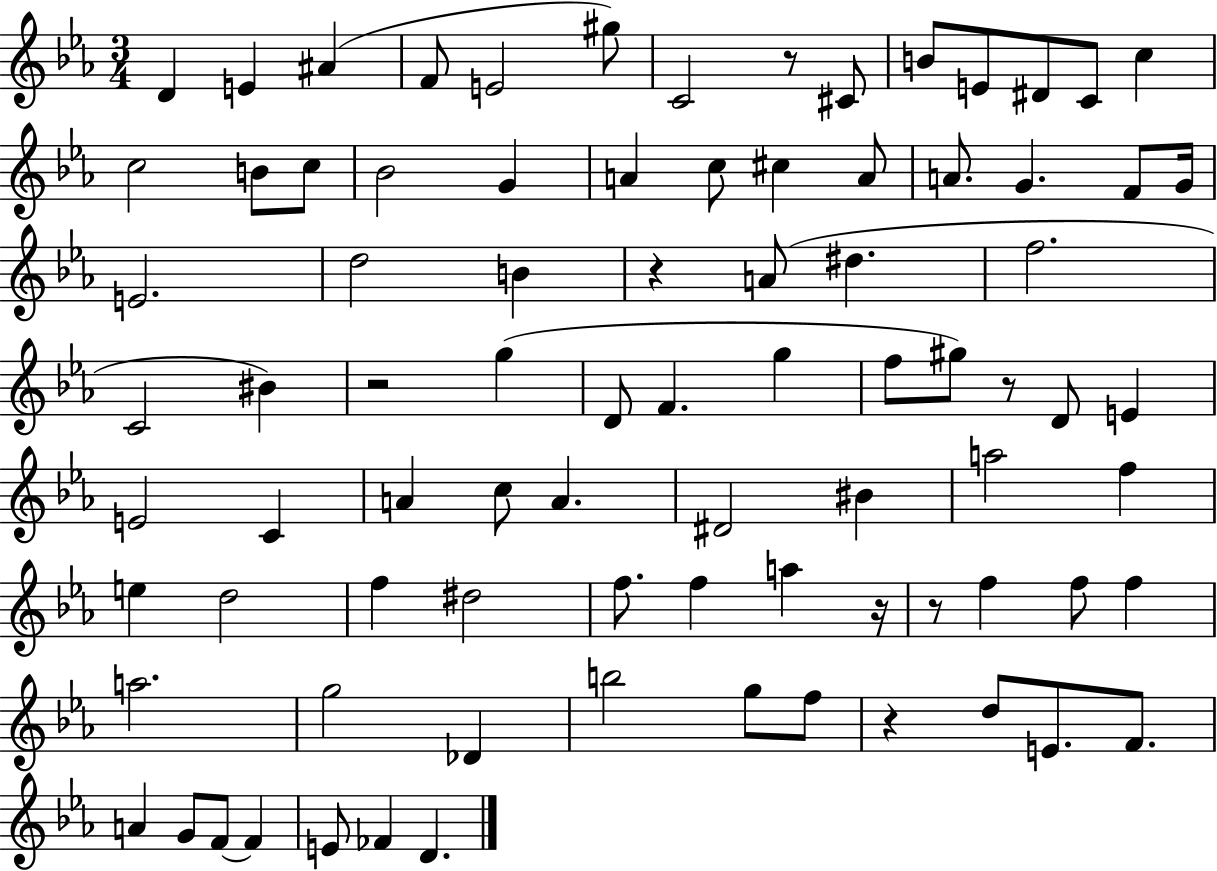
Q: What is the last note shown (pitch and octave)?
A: D4